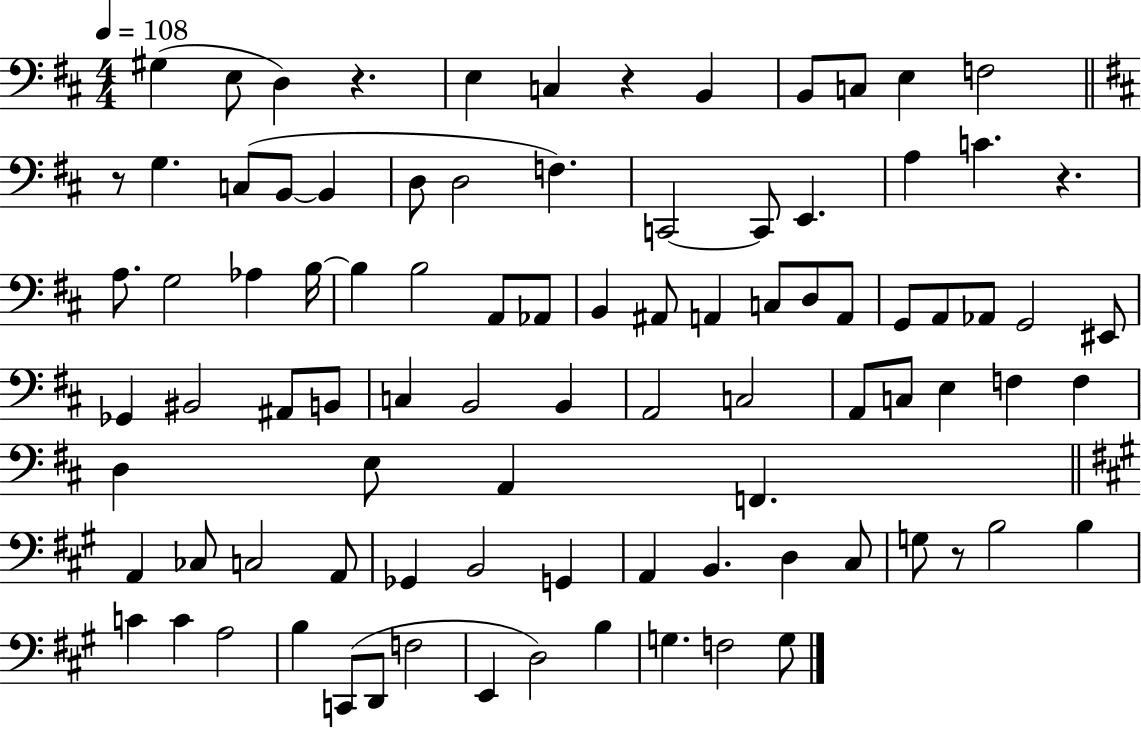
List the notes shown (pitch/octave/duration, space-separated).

G#3/q E3/e D3/q R/q. E3/q C3/q R/q B2/q B2/e C3/e E3/q F3/h R/e G3/q. C3/e B2/e B2/q D3/e D3/h F3/q. C2/h C2/e E2/q. A3/q C4/q. R/q. A3/e. G3/h Ab3/q B3/s B3/q B3/h A2/e Ab2/e B2/q A#2/e A2/q C3/e D3/e A2/e G2/e A2/e Ab2/e G2/h E#2/e Gb2/q B#2/h A#2/e B2/e C3/q B2/h B2/q A2/h C3/h A2/e C3/e E3/q F3/q F3/q D3/q E3/e A2/q F2/q. A2/q Cb3/e C3/h A2/e Gb2/q B2/h G2/q A2/q B2/q. D3/q C#3/e G3/e R/e B3/h B3/q C4/q C4/q A3/h B3/q C2/e D2/e F3/h E2/q D3/h B3/q G3/q. F3/h G3/e